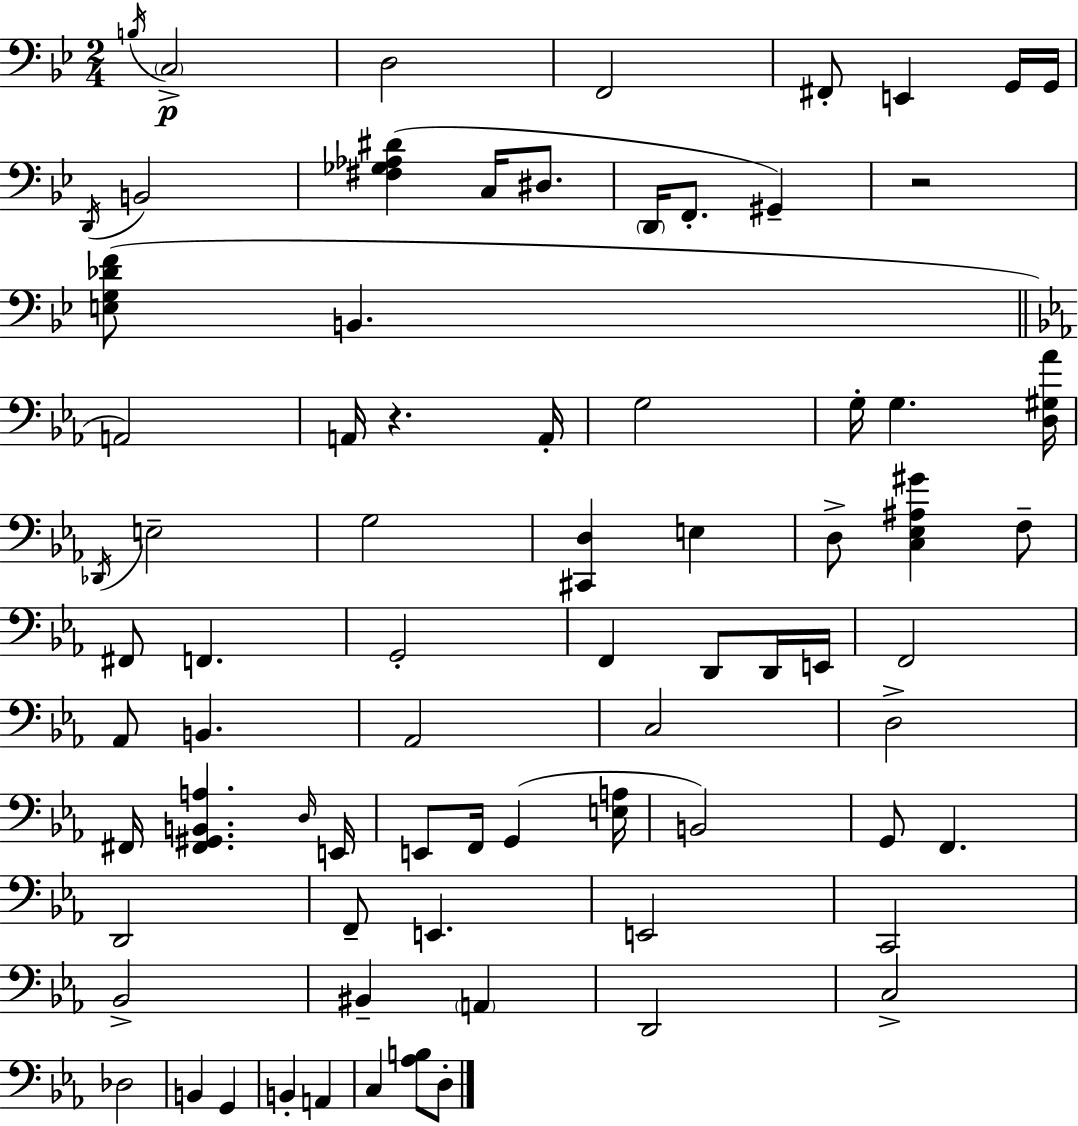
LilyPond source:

{
  \clef bass
  \numericTimeSignature
  \time 2/4
  \key g \minor
  \acciaccatura { b16 }\p \parenthesize c2-> | d2 | f,2 | fis,8-. e,4 g,16 g,16 | \break \acciaccatura { d,16 } b,2 | <fis ges aes dis'>4( c16 dis8. | \parenthesize d,16 f,8.-. gis,4--) | r2 | \break <e g des' f'>8( b,4. | \bar "||" \break \key c \minor a,2) | a,16 r4. a,16-. | g2 | g16-. g4. <d gis aes'>16 | \break \acciaccatura { des,16 } e2-- | g2 | <cis, d>4 e4 | d8-> <c ees ais gis'>4 f8-- | \break fis,8 f,4. | g,2-. | f,4 d,8 d,16 e,16 | f,2 | \break aes,8 b,4. | aes,2 | c2 | d2-> | \break fis,16 <fis, gis, b, a>4. \grace { d16 } e,16 | e,8 f,16 g,4( <e a>16 | b,2) | g,8 f,4. | \break d,2 | f,8-- e,4. | e,2 | c,2 | \break bes,2-> | bis,4-- \parenthesize a,4 | d,2 | c2-> | \break des2 | b,4 g,4 | b,4-. a,4 | c4 <aes b>8 d8-. | \break \bar "|."
}